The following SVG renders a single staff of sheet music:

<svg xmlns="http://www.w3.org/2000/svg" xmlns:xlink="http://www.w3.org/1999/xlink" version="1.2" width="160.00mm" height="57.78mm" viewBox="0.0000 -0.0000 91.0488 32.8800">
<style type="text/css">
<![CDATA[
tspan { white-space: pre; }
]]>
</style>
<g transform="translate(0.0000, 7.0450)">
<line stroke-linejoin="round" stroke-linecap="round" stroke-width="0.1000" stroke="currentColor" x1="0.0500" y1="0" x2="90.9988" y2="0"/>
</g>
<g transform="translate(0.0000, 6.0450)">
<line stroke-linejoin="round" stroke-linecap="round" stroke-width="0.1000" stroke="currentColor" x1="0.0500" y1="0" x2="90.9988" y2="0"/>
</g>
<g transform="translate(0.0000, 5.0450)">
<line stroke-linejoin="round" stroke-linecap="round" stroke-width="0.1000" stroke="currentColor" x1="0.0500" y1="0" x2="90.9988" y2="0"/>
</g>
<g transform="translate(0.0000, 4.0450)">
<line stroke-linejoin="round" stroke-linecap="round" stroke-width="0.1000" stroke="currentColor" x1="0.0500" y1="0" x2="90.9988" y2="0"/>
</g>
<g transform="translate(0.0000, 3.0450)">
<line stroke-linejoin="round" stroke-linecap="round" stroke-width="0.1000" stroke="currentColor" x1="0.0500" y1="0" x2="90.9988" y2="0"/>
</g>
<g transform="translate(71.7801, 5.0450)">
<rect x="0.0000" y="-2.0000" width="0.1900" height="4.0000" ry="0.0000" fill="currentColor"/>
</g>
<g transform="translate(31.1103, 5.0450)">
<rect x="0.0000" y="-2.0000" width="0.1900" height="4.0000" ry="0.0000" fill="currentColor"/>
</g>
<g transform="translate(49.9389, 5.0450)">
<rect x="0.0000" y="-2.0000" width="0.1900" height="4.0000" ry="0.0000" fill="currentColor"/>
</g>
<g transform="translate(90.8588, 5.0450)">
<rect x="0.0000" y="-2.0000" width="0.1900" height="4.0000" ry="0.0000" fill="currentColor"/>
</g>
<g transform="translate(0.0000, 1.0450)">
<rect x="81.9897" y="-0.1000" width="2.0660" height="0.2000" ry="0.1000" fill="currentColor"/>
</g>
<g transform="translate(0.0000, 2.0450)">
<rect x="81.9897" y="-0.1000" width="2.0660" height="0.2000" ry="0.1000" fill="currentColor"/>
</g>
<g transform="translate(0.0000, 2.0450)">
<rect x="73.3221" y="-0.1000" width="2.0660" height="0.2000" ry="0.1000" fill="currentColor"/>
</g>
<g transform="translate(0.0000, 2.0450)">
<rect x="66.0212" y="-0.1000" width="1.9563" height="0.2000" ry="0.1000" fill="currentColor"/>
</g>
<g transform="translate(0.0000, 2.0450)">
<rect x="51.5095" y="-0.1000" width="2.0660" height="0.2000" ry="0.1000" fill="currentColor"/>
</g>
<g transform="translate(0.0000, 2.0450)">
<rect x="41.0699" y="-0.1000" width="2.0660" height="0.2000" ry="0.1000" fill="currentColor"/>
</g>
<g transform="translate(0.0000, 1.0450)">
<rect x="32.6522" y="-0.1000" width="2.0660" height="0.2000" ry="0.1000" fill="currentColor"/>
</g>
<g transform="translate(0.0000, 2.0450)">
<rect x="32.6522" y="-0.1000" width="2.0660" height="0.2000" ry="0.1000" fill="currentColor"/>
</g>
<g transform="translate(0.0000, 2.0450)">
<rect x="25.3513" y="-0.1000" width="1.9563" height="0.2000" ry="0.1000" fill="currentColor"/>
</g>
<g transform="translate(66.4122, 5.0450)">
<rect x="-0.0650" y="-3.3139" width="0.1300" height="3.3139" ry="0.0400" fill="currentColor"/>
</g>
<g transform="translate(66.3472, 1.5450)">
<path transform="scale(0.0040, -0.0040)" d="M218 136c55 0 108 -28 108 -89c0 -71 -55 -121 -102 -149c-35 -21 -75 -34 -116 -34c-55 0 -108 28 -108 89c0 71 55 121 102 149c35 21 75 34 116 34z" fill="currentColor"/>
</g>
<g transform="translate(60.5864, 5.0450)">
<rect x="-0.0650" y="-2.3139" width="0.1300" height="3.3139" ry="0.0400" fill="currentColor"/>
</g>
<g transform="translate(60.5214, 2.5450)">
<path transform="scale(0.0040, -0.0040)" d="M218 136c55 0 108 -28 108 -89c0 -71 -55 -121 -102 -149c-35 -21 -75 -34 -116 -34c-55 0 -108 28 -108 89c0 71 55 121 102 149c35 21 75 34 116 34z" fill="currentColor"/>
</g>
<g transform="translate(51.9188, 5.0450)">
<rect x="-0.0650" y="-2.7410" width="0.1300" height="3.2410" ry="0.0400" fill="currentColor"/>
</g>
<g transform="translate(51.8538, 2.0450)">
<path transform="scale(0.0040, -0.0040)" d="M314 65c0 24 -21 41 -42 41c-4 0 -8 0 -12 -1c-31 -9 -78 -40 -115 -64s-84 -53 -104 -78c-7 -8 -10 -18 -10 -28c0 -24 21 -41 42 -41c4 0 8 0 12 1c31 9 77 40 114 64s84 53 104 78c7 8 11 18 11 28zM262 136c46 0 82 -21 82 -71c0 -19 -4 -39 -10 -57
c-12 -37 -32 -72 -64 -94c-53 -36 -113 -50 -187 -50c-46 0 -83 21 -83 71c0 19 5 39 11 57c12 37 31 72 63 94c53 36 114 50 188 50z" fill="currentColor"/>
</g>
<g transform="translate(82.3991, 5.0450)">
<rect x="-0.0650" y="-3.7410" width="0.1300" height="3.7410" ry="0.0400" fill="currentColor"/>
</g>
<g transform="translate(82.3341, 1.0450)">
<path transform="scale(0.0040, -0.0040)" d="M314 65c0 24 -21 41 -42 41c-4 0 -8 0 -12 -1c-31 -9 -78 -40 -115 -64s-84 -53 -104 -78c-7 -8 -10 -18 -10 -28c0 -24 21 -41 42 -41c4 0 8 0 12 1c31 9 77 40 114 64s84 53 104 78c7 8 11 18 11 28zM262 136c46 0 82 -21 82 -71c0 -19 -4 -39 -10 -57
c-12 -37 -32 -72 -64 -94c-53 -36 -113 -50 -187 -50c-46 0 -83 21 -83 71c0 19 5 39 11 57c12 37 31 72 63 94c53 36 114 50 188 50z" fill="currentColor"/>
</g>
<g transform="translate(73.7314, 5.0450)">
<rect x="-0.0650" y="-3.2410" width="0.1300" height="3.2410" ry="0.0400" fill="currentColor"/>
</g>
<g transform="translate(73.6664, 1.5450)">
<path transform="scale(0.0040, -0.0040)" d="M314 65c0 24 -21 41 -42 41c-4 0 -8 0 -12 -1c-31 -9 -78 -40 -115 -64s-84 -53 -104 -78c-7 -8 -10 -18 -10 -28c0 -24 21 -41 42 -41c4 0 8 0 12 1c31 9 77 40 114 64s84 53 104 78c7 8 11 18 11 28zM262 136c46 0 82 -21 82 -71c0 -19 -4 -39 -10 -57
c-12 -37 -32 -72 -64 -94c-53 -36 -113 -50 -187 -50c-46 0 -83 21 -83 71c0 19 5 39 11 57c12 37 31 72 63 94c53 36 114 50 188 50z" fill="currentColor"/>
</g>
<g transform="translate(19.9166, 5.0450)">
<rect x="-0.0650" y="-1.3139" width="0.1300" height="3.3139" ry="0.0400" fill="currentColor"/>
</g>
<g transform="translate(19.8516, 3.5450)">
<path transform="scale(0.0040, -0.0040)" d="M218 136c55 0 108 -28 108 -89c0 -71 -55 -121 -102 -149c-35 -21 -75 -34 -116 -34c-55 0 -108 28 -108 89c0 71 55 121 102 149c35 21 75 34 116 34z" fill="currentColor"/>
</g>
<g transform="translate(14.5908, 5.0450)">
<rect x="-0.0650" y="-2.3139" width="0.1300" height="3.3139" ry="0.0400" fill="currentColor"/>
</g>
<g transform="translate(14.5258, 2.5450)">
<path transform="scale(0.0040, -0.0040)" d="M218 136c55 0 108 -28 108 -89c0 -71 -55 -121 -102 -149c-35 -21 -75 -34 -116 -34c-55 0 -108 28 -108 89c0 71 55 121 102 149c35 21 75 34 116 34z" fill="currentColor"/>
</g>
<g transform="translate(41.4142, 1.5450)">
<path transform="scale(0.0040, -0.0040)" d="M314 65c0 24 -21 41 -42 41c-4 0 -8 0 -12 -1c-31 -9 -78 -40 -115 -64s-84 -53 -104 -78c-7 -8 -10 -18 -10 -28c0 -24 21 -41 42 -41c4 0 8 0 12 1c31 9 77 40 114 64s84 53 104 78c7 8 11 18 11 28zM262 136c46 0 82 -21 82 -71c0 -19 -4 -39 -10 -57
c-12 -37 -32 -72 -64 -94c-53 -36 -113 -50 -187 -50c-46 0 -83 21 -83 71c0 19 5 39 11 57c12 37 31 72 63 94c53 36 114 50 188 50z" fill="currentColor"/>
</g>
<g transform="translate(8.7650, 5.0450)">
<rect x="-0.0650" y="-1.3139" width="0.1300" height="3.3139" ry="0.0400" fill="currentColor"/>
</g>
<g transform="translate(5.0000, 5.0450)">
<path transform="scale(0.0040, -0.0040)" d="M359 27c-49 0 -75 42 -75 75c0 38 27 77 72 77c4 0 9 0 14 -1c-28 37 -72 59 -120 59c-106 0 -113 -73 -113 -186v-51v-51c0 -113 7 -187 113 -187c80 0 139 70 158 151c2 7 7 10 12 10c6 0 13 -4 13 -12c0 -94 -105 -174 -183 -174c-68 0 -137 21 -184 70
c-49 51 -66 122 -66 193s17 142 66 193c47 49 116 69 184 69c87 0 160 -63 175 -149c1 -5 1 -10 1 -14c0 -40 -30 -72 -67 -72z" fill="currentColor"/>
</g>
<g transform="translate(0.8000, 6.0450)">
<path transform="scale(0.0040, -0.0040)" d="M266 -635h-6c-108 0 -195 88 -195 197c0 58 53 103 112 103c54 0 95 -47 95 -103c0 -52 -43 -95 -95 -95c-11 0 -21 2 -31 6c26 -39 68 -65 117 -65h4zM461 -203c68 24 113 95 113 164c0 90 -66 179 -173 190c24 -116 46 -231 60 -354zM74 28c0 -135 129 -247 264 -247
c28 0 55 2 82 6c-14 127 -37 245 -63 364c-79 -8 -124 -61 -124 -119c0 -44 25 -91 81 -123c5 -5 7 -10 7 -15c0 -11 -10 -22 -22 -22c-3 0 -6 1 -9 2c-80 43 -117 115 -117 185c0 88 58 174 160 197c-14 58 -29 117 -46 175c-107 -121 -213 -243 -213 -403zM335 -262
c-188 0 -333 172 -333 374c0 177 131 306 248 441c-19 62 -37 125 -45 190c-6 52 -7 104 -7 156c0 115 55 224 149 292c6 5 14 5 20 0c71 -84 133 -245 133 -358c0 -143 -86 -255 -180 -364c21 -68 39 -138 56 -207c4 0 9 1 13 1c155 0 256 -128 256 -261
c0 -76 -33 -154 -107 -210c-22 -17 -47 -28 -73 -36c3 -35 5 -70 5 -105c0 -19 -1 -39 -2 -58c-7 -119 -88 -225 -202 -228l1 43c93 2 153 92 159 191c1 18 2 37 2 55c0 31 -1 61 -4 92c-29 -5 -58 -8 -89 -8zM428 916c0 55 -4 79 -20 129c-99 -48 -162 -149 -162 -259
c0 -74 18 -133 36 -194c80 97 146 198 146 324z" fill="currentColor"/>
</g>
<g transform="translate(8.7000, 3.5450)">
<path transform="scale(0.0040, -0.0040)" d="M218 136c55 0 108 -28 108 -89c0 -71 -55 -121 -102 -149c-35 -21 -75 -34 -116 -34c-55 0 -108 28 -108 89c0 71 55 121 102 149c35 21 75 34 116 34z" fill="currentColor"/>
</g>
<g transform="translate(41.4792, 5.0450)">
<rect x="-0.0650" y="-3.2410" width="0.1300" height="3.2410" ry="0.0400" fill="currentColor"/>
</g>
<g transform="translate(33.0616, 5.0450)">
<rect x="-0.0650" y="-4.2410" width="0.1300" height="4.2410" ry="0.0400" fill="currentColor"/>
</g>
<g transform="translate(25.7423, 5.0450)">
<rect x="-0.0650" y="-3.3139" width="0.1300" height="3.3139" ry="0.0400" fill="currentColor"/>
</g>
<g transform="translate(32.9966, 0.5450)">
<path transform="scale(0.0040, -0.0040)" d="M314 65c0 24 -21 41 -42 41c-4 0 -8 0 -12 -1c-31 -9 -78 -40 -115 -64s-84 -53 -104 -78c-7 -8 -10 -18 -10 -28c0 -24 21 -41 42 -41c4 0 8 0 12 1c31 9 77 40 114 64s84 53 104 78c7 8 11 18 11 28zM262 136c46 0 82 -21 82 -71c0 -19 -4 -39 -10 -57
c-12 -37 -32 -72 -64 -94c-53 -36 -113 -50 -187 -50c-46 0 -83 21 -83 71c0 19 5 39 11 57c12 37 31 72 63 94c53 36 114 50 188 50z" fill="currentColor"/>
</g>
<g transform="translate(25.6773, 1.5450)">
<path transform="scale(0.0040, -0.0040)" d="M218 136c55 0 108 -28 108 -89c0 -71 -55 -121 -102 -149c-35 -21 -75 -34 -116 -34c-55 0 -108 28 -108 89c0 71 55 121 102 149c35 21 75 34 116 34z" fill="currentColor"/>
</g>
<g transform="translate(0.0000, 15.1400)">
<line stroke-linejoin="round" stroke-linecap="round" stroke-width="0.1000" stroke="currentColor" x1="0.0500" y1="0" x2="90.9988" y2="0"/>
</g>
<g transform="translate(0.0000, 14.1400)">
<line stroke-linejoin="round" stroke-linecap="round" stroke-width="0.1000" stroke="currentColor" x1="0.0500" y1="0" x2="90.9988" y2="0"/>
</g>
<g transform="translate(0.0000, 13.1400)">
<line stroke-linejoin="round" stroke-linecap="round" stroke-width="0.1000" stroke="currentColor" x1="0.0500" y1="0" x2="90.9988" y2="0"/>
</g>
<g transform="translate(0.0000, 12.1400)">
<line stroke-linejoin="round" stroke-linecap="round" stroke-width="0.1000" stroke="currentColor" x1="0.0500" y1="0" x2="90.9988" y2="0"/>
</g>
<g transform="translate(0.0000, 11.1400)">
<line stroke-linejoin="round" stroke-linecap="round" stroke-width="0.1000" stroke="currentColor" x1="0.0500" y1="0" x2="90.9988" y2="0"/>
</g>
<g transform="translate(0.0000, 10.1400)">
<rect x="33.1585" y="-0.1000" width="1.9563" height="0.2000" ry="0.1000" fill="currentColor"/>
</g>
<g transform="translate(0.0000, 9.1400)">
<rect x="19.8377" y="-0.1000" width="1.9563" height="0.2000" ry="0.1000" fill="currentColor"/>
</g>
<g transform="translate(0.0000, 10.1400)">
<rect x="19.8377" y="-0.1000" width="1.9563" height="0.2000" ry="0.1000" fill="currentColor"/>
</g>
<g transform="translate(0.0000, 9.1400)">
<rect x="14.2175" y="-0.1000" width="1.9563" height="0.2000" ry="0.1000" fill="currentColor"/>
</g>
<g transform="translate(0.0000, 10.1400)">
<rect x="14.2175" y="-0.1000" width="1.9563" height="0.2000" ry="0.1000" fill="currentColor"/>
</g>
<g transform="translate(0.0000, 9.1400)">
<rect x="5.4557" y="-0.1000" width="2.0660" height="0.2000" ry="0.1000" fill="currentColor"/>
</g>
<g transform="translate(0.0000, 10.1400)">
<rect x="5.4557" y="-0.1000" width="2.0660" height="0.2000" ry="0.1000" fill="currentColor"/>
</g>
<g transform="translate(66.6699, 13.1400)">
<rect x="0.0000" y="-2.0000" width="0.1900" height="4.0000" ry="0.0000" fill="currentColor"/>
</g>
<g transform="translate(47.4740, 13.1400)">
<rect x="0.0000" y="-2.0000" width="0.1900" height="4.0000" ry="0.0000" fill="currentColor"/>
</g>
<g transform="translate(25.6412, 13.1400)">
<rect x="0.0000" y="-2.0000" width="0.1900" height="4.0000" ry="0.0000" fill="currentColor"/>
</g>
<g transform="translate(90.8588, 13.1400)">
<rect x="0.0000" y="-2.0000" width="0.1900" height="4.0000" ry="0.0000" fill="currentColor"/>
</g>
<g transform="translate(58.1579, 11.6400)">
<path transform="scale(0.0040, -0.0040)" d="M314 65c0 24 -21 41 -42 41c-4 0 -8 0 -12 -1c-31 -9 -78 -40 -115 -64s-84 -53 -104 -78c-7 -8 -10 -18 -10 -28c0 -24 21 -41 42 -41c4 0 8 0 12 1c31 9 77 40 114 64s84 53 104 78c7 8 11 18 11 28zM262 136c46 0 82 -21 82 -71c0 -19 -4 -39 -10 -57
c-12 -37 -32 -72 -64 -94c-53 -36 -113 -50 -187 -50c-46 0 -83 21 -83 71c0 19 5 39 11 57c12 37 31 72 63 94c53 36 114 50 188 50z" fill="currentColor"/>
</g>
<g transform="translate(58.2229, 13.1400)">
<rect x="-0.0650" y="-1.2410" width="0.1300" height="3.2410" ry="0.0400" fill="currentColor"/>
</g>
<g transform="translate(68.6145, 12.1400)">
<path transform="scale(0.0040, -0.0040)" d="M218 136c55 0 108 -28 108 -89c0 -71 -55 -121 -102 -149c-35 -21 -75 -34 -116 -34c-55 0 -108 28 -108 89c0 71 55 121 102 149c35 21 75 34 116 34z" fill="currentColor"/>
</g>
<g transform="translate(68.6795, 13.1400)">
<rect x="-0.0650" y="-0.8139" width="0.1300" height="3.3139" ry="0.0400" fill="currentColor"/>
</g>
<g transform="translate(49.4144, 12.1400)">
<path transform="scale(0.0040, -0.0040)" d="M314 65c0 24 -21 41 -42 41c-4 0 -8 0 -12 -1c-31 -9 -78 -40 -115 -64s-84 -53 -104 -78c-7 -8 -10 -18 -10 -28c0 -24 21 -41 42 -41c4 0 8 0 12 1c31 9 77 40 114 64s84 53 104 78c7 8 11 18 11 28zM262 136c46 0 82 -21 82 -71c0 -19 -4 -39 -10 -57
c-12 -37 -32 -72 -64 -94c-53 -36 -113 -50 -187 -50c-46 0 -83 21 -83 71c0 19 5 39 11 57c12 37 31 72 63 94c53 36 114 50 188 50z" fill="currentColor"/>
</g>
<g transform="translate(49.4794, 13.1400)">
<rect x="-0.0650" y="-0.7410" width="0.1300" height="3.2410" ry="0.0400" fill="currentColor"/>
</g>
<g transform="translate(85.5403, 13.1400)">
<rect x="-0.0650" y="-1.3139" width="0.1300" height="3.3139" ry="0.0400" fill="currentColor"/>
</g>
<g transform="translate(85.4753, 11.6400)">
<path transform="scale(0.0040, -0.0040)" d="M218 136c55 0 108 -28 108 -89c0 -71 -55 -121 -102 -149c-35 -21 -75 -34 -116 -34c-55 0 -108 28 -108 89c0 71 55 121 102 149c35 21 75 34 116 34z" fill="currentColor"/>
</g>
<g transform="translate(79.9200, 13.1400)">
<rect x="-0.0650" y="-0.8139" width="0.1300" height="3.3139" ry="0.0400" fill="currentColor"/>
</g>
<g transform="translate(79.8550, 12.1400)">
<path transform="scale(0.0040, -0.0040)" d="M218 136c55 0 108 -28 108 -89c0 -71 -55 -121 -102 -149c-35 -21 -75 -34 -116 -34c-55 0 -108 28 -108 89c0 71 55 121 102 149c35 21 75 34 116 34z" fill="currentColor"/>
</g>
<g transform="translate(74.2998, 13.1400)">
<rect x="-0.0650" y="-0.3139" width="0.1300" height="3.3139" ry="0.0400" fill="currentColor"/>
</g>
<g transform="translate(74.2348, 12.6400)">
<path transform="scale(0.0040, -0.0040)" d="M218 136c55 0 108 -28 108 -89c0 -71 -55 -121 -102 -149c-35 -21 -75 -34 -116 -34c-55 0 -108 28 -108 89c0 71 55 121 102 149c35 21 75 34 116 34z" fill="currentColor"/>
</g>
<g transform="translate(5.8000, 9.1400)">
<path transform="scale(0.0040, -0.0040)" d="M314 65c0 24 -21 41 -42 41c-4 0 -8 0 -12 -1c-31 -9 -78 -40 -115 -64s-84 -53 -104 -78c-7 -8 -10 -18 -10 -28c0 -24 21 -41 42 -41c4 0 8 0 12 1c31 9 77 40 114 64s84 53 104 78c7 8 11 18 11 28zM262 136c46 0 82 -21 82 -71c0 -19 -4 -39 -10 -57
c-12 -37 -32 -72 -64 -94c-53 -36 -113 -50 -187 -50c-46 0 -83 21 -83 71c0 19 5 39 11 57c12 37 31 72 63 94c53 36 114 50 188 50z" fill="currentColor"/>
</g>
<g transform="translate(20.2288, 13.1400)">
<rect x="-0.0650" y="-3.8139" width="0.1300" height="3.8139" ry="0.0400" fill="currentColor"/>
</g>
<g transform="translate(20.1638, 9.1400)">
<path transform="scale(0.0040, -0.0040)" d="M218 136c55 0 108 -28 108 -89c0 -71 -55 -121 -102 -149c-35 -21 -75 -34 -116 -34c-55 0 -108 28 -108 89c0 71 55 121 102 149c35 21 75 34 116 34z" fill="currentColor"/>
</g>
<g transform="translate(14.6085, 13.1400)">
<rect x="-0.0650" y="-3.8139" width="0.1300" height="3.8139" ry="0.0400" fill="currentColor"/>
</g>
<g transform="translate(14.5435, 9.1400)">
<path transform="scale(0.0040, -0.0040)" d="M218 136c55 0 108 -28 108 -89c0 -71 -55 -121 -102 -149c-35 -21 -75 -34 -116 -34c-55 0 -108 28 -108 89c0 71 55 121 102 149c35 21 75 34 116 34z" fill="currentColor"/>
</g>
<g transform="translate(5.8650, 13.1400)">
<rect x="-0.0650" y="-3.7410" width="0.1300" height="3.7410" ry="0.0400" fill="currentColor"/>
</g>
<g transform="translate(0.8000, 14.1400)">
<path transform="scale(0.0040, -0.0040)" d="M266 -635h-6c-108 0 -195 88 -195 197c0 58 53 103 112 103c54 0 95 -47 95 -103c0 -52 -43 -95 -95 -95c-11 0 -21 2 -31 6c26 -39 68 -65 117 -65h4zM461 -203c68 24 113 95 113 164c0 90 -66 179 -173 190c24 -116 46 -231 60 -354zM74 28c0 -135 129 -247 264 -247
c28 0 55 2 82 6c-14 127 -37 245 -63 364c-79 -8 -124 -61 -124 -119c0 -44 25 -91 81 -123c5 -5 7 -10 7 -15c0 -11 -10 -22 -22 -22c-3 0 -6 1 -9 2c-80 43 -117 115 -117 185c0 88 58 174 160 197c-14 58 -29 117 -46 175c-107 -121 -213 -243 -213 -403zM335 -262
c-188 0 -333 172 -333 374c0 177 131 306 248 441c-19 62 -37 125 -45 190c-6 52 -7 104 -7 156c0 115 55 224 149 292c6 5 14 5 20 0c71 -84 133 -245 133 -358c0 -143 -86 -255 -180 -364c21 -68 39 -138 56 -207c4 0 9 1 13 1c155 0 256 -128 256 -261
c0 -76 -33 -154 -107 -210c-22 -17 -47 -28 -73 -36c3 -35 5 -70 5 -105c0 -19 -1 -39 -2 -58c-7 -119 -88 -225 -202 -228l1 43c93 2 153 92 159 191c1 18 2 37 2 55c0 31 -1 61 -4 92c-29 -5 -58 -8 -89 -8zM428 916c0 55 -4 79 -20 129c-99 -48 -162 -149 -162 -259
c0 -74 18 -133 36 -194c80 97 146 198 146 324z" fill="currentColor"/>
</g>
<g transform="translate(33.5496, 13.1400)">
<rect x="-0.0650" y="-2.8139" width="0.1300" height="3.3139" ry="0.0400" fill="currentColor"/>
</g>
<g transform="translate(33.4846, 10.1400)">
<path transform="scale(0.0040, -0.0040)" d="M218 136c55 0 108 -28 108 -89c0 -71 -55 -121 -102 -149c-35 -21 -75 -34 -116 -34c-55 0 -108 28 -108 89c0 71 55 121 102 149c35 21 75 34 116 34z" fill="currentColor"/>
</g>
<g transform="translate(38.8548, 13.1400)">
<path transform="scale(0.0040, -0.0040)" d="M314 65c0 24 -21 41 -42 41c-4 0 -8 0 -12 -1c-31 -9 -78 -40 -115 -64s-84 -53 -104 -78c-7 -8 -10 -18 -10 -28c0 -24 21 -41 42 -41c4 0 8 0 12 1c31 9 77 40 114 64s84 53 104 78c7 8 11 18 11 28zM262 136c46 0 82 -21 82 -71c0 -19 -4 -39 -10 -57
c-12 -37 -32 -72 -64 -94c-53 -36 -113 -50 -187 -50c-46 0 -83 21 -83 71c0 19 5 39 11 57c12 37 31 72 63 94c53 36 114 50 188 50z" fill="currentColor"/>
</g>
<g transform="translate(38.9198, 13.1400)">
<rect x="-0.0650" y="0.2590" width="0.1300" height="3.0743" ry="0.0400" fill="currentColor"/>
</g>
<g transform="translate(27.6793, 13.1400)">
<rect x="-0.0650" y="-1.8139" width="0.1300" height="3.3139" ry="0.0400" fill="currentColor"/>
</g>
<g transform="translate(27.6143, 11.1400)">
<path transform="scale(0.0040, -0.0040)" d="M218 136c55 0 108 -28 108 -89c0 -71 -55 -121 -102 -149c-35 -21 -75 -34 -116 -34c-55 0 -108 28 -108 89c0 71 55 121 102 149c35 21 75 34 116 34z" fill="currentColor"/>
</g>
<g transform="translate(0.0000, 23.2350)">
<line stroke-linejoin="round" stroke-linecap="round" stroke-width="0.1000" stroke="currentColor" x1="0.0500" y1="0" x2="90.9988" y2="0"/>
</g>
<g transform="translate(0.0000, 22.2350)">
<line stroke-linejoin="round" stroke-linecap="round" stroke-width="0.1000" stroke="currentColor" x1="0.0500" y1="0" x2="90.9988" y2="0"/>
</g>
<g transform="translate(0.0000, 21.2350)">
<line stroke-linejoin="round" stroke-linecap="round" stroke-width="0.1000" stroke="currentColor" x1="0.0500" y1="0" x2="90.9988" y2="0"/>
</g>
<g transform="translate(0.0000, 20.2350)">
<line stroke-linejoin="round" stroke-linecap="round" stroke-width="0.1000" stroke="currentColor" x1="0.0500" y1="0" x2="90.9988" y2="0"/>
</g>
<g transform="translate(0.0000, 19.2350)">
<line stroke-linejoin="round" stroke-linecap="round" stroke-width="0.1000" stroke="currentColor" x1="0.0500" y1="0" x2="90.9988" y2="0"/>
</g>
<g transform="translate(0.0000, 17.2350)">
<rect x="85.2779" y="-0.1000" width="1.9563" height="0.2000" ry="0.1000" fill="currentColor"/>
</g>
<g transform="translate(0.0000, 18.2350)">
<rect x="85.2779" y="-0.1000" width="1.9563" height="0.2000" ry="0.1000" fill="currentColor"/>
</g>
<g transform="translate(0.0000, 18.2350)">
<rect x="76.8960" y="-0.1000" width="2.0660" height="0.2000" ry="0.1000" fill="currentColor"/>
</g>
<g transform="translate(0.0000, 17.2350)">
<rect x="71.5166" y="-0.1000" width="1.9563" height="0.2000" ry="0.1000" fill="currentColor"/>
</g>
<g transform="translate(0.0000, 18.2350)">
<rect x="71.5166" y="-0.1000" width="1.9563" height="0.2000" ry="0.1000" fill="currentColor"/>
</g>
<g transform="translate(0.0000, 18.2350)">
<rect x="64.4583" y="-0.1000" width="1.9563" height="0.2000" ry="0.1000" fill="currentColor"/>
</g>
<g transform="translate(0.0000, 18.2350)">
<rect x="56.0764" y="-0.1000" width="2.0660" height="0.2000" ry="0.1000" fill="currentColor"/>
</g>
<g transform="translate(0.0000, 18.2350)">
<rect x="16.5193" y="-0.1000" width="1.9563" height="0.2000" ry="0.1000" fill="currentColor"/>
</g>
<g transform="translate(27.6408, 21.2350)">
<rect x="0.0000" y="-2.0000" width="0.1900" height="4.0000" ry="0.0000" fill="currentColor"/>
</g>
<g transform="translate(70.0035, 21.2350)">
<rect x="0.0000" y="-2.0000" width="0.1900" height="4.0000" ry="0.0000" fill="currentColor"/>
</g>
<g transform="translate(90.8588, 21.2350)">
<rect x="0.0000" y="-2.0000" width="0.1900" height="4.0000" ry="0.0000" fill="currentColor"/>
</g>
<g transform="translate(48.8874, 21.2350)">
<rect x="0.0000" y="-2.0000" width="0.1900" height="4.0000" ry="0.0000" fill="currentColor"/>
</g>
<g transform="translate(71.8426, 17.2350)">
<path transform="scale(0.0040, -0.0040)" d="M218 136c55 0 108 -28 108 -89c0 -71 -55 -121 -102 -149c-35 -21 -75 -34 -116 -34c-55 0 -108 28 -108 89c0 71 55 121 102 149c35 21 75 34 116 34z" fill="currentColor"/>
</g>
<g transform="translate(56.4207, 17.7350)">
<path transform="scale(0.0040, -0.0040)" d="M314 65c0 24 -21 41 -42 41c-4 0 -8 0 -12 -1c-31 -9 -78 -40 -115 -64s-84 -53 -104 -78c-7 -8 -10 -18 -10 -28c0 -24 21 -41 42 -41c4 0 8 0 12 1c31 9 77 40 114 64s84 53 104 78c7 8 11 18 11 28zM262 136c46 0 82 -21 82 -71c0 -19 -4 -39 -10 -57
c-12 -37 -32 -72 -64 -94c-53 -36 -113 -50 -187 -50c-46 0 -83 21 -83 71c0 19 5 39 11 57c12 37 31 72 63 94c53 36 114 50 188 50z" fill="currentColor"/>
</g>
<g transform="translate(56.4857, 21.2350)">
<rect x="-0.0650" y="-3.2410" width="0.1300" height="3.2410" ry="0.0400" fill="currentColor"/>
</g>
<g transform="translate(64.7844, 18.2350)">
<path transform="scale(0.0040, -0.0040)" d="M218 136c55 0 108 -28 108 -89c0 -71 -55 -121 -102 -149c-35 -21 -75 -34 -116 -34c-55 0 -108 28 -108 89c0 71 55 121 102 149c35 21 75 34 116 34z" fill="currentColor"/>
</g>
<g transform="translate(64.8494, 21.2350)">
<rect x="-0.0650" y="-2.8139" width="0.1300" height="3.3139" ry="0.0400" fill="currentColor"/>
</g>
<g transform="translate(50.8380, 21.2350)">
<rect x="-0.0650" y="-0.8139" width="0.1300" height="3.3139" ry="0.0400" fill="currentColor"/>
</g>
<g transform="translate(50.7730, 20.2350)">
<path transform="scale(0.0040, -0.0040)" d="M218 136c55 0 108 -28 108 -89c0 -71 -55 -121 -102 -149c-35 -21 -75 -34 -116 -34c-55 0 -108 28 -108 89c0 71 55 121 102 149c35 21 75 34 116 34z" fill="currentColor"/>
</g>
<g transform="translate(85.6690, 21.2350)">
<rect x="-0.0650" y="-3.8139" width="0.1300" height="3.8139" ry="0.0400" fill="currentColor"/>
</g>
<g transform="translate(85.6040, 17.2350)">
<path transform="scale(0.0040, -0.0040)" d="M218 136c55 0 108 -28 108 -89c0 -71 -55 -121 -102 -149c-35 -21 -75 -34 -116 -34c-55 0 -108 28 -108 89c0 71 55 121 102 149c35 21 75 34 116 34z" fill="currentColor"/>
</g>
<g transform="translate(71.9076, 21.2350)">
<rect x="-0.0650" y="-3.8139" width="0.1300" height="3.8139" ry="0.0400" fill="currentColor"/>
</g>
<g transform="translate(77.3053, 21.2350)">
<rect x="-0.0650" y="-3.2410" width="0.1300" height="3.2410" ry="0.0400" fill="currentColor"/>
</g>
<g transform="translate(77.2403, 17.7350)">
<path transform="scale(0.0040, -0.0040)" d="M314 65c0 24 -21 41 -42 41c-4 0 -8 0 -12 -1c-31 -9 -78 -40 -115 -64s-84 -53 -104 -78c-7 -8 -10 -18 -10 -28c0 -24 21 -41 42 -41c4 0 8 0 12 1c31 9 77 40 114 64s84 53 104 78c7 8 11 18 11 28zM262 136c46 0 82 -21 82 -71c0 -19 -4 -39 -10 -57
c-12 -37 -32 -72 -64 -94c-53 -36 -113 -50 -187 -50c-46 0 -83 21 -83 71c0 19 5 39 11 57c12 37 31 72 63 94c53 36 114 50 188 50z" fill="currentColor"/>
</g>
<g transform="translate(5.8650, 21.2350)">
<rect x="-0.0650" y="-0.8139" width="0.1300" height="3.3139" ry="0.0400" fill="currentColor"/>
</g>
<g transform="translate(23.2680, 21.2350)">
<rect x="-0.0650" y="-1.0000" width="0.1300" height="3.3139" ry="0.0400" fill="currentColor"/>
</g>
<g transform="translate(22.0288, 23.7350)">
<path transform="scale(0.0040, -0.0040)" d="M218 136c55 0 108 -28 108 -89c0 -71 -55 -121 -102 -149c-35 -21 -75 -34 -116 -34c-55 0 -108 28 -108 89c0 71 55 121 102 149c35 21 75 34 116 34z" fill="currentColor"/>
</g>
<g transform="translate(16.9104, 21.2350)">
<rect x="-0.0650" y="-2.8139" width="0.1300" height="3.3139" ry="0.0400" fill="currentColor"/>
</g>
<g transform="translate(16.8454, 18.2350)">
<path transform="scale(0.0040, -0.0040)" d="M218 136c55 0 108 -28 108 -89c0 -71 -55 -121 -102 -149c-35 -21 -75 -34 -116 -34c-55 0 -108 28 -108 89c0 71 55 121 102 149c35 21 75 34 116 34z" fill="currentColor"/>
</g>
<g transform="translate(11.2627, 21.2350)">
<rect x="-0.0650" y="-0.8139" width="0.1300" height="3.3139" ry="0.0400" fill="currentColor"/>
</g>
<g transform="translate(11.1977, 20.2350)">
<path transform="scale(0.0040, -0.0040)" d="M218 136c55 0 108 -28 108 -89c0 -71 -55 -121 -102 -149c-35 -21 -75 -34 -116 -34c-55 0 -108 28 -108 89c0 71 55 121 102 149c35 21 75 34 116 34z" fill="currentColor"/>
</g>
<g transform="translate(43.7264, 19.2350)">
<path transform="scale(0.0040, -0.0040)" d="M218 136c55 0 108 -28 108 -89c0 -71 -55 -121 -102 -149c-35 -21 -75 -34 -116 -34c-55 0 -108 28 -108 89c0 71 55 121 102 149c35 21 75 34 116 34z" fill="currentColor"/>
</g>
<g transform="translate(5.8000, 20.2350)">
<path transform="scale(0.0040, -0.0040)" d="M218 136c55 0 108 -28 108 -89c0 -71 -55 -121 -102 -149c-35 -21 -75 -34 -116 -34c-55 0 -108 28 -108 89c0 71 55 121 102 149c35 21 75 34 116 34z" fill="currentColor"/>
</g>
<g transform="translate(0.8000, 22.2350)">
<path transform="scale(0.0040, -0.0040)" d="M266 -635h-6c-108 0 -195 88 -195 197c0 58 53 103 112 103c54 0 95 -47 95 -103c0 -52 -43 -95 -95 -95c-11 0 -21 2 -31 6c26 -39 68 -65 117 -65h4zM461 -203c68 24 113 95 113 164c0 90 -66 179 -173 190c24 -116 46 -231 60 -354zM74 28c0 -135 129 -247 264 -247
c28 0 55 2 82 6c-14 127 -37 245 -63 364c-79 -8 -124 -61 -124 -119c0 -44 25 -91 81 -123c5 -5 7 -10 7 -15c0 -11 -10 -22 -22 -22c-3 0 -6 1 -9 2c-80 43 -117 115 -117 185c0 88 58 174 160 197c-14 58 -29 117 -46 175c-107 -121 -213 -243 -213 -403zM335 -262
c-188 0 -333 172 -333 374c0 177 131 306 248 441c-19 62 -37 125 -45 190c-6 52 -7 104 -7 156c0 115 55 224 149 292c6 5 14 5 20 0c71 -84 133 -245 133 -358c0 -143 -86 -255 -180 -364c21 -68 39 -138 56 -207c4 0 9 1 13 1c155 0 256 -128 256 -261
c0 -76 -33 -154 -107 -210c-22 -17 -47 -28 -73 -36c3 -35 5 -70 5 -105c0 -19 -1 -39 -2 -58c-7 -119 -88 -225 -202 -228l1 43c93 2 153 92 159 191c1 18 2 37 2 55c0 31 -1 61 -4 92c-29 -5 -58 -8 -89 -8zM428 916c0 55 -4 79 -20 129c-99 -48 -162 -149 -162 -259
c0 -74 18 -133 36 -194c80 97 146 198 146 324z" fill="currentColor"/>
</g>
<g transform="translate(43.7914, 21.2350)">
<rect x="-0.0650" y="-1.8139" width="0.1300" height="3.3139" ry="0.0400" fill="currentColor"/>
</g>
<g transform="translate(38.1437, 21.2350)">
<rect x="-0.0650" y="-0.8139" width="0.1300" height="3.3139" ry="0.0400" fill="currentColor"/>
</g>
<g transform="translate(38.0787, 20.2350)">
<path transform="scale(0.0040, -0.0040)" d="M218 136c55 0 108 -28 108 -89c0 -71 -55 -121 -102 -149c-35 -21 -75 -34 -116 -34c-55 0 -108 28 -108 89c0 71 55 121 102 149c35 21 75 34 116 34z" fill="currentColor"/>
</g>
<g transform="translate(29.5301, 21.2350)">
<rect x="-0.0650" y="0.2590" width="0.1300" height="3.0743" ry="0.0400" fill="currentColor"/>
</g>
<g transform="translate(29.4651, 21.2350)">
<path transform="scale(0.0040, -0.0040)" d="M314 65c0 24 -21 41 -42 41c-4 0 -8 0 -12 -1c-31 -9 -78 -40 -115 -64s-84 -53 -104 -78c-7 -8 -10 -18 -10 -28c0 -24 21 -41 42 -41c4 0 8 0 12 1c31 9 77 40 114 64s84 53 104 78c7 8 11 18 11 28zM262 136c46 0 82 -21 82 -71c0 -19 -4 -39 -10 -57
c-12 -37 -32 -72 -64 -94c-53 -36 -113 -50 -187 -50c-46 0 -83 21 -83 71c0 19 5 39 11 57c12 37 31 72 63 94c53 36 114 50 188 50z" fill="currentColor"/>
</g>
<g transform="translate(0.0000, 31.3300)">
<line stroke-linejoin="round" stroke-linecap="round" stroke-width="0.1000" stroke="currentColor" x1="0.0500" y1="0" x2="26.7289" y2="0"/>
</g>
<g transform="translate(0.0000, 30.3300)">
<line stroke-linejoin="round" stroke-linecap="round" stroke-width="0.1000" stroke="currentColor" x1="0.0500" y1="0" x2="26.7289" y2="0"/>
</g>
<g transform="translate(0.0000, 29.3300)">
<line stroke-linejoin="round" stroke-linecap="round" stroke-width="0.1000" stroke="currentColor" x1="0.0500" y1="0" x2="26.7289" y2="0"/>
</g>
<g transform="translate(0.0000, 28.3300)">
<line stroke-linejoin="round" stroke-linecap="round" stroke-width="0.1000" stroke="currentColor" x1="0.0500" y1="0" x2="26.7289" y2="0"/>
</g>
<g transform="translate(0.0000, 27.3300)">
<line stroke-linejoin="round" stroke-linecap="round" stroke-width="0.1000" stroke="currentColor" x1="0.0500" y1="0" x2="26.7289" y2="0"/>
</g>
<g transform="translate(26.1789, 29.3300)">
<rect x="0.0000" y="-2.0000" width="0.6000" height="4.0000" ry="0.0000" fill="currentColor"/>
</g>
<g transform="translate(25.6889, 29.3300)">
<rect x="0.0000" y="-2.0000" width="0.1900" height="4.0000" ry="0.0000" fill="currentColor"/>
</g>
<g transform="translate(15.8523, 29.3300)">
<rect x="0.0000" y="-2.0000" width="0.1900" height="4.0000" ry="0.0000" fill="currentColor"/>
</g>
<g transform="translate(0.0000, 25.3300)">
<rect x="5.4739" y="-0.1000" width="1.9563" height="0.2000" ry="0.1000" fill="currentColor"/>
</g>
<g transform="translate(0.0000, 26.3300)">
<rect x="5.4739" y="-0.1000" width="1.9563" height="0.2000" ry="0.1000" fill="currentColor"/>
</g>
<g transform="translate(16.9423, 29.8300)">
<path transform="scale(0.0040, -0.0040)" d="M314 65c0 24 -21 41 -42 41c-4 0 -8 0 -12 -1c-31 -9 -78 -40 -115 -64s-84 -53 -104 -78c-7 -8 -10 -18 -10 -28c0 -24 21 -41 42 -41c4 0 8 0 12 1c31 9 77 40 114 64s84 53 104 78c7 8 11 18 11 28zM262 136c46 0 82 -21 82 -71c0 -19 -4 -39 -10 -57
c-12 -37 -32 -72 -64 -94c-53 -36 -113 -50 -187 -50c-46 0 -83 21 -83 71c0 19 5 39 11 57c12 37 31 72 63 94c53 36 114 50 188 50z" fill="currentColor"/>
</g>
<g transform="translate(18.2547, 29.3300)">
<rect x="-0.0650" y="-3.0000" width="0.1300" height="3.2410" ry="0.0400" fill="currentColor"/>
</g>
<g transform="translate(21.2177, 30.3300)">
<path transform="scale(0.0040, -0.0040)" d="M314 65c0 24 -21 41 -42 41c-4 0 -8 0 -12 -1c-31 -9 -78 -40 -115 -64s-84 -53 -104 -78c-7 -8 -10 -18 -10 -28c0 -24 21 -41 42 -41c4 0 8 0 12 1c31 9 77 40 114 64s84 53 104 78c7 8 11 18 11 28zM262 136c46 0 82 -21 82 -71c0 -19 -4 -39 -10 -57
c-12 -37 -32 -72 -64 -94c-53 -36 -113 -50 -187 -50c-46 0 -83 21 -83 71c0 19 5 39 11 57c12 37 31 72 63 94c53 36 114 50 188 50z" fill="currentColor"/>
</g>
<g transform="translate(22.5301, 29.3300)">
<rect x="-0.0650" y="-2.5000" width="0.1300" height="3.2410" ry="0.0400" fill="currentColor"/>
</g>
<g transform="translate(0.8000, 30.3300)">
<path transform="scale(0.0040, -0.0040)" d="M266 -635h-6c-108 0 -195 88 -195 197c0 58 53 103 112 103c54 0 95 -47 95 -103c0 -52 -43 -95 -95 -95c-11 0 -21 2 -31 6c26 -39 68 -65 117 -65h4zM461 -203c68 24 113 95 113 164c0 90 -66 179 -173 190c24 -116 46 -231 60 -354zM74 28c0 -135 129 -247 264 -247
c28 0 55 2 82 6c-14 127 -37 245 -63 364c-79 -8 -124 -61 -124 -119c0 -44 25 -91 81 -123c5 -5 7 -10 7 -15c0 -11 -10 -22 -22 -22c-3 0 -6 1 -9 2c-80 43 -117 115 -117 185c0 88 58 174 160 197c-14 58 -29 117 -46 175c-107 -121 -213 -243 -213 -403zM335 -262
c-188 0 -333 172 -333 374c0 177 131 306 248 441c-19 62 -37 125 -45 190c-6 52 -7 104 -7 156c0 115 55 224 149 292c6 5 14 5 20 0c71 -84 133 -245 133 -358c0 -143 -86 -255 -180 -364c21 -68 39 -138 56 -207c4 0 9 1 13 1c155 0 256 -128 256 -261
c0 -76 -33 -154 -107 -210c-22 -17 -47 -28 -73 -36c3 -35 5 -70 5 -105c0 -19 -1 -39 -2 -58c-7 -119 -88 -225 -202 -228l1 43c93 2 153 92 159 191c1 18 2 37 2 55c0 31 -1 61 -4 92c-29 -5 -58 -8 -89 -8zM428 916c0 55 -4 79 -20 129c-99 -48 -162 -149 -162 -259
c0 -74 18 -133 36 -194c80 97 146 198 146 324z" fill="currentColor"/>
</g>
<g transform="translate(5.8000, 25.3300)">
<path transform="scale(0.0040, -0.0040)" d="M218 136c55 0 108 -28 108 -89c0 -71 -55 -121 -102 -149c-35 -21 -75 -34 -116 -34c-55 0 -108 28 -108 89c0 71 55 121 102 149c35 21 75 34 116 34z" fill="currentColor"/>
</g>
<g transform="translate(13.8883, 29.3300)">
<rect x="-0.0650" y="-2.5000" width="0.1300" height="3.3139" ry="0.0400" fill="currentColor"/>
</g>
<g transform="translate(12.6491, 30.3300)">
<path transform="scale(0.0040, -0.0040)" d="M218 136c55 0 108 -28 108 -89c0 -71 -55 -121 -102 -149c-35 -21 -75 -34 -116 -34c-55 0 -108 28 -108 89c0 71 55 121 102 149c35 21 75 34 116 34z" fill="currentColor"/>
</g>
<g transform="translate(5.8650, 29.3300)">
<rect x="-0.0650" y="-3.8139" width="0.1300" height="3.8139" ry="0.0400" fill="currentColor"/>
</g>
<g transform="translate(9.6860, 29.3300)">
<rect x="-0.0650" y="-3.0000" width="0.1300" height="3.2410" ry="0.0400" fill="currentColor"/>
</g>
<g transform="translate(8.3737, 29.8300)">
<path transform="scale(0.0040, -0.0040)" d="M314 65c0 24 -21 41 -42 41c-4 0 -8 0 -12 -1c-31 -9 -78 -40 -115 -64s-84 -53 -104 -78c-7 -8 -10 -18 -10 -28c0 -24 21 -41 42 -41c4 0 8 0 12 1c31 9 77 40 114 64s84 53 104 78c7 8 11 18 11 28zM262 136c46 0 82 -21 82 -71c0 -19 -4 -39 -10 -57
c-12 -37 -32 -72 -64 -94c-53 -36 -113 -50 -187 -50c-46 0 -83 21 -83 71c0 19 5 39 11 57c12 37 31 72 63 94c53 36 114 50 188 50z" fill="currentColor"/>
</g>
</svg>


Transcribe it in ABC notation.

X:1
T:
M:C
L:1/8
K:C
e2 g2 e2 b2 | d'4 b4 | a4 g2 b2 | b4 c'4 |
c'4 c'2 c'2 | f2 a2 B4 | d4 e4 | d2 c2 d2 e2 |
d2 d2 a2 D2 | B4 d2 f2 | d2 b4 a2 | c'2 b4 c'2 |
c'2 A4 G2 | A4 G4 |]